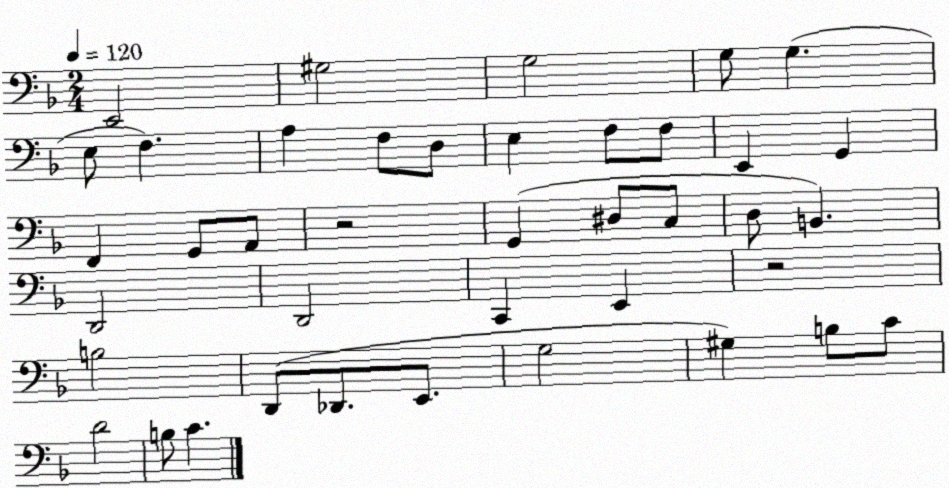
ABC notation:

X:1
T:
M:2/4
L:1/8
Q:1/4=120
K:F clef=bass
E,,4 | ^G,4 | G,4 | G, (G,3 |
E, F,3) | A,2 F, D, | E,2 F, F, | E,,2 G,,2 |
F,,2 G,, A,, | z4 | (G,,2 ^D, C, | D, =B,,3) |
D,,4 | D,,4 | C,,2 E,,2 | z4 |
=B,4 | (D,, _D,,3/2 E,,3/2 | G,4 | ^G,2) =B, C |
D4 | =B, C3 |]